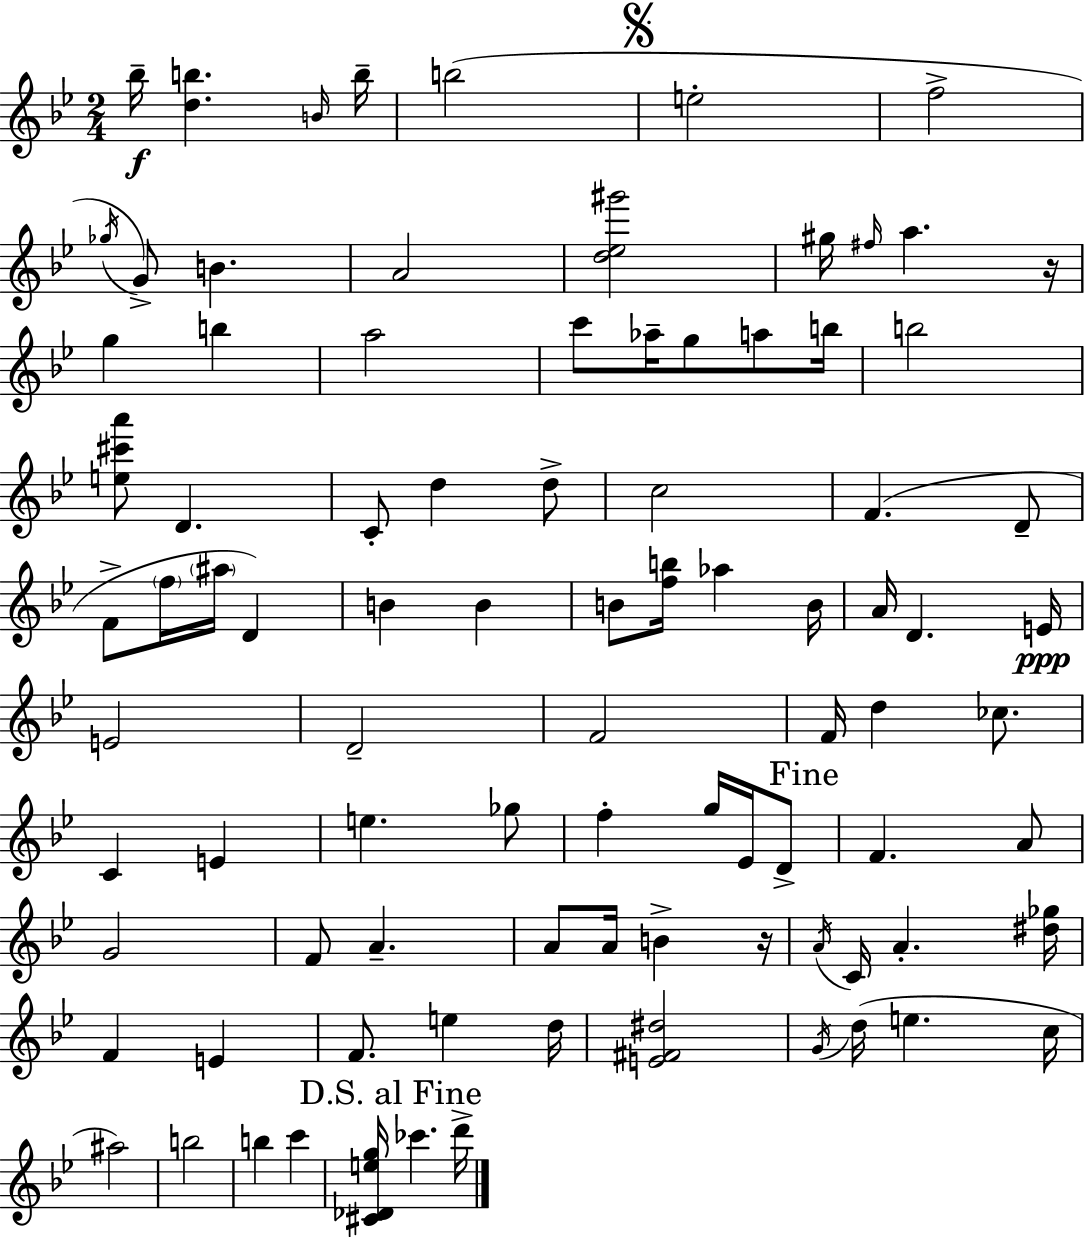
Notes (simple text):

Bb5/s [D5,B5]/q. {B4/s} B5/s B5/h E5/h F5/h {Gb5/s} G4/e B4/q. A4/h [D5,Eb5,G#6]/h G#5/s {F#5/s} A5/q. R/s G5/q B5/q A5/h C6/e Ab5/s G5/e A5/e B5/s B5/h [E5,C#6,A6]/e D4/q. C4/e D5/q D5/e C5/h F4/q. D4/e F4/e F5/s A#5/s D4/q B4/q B4/q B4/e [F5,B5]/s Ab5/q B4/s A4/s D4/q. E4/s E4/h D4/h F4/h F4/s D5/q Cb5/e. C4/q E4/q E5/q. Gb5/e F5/q G5/s Eb4/s D4/e F4/q. A4/e G4/h F4/e A4/q. A4/e A4/s B4/q R/s {A4/s} C4/s A4/q. [D#5,Gb5]/s F4/q E4/q F4/e. E5/q D5/s [E4,F#4,D#5]/h {G4/s} D5/s E5/q. C5/s A#5/h B5/h B5/q C6/q [C#4,Db4,E5,G5]/s Cb6/q. D6/s